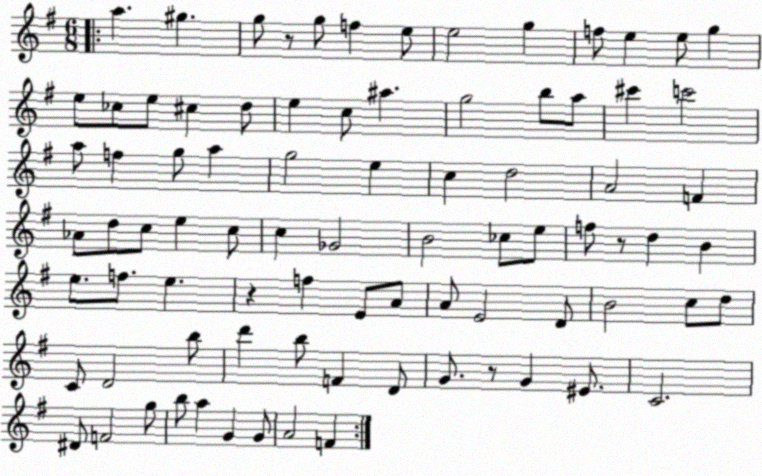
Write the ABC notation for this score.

X:1
T:
M:6/8
L:1/8
K:G
|: a3 ^g3 | g z g =f2 e | e4 g2 | =f e2 e g2 |
e _c e ^c2 d | e2 c ^a3 | g4 b a | ^c'2 =c'4 |
a =f2 g a2 | g4 e2 | c2 d4 | A4 =F2 |
_A d c e2 c | c2 _G4 | B4 _c e | =f z d2 B2 |
e3/2 =f3/2 e3 | z2 =f2 E A | A E4 D | B4 c d |
C D4 b | d'2 b =F2 D | G3/2 z G2 ^E3/2 | C6 |
^D =F4 g | b a2 G2 G | A4 =F2 :|